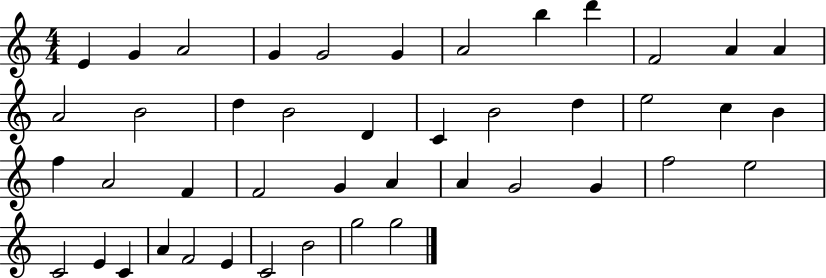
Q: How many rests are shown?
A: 0